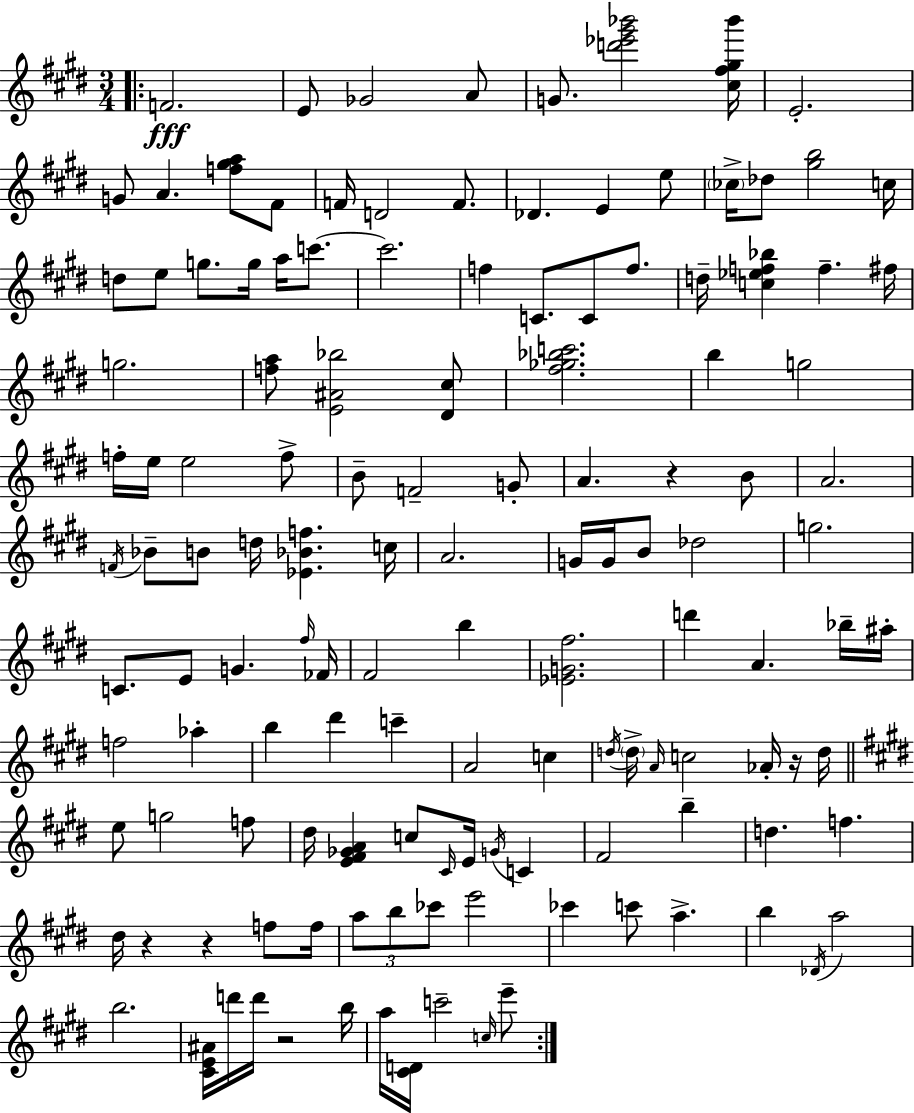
F4/h. E4/e Gb4/h A4/e G4/e. [D6,Eb6,G#6,Bb6]/h [C#5,F#5,G#5,Bb6]/s E4/h. G4/e A4/q. [F5,G#5,A5]/e F#4/e F4/s D4/h F4/e. Db4/q. E4/q E5/e Cb5/s Db5/e [G#5,B5]/h C5/s D5/e E5/e G5/e. G5/s A5/s C6/e. C6/h. F5/q C4/e. C4/e F5/e. D5/s [C5,Eb5,F5,Bb5]/q F5/q. F#5/s G5/h. [F5,A5]/e [E4,A#4,Bb5]/h [D#4,C#5]/e [F#5,Gb5,Bb5,C6]/h. B5/q G5/h F5/s E5/s E5/h F5/e B4/e F4/h G4/e A4/q. R/q B4/e A4/h. {F4/s} Bb4/e B4/e D5/s [Eb4,Bb4,F5]/q. C5/s A4/h. G4/s G4/s B4/e Db5/h G5/h. C4/e. E4/e G4/q. {F#5/s} Fb4/s F#4/h B5/q [Eb4,G4,F#5]/h. D6/q A4/q. Bb5/s A#5/s F5/h Ab5/q B5/q D#6/q C6/q A4/h C5/q {D5/s} D5/s {A4/s} C5/h Ab4/s R/s D5/s E5/e G5/h F5/e D#5/s [E4,F#4,Gb4,A4]/q C5/e {C#4/s} E4/s {G4/s} C4/q F#4/h B5/q D5/q. F5/q. D#5/s R/q R/q F5/e F5/s 3(A5/e B5/e Cb6/e) E6/h Cb6/q C6/e A5/q. B5/q {Db4/s} A5/h B5/h. [C#4,E4,A#4]/s D6/s D6/s R/h B5/s A5/s [C#4,D4]/s C6/h {C5/s} E6/e